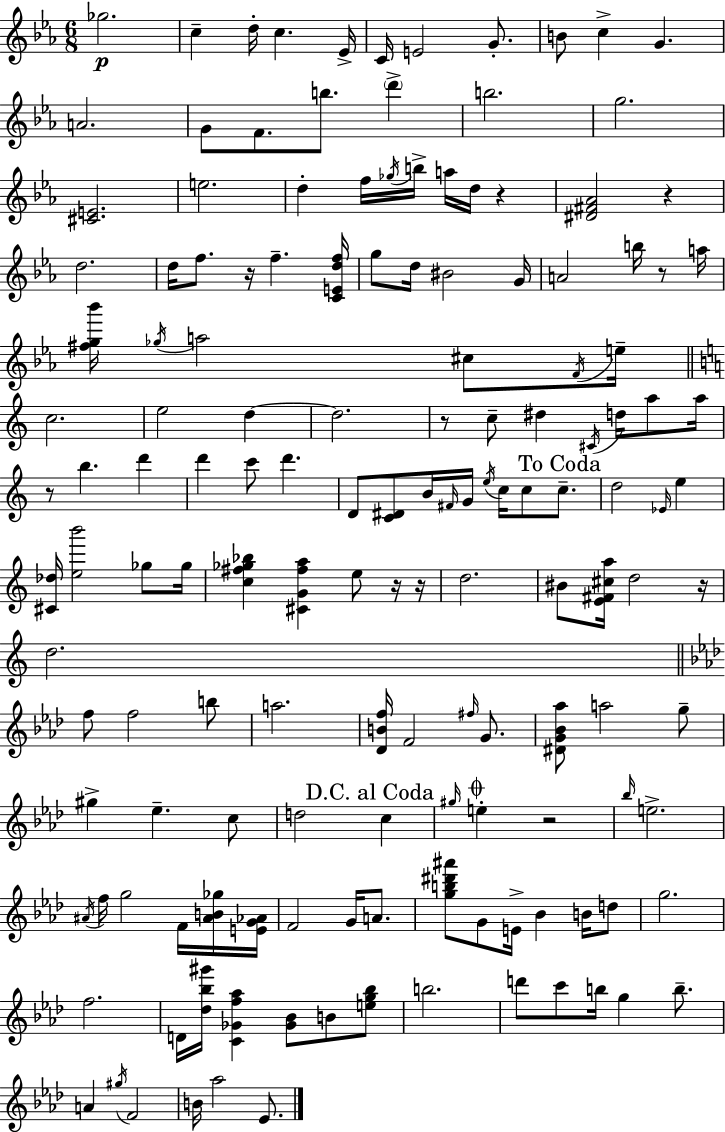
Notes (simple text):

Gb5/h. C5/q D5/s C5/q. Eb4/s C4/s E4/h G4/e. B4/e C5/q G4/q. A4/h. G4/e F4/e. B5/e. D6/q B5/h. G5/h. [C#4,E4]/h. E5/h. D5/q F5/s {Gb5/s} B5/s A5/s D5/s R/q [D#4,F#4,Ab4]/h R/q D5/h. D5/s F5/e. R/s F5/q. [C4,E4,D5,F5]/s G5/e D5/s B#4/h G4/s A4/h B5/s R/e A5/s [F#5,G5,Bb6]/s {Gb5/s} A5/h C#5/e {F4/s} E5/s C5/h. E5/h D5/q D5/h. R/e C5/e D#5/q {C#4/s} D5/s A5/e A5/s R/e B5/q. D6/q D6/q C6/e D6/q. D4/e [C4,D#4]/e B4/s {F#4/s} G4/s {E5/s} C5/s C5/e C5/e. D5/h {Eb4/s} E5/q [C#4,Db5]/s [E5,B6]/h Gb5/e Gb5/s [C5,F#5,Gb5,Bb5]/q [C#4,G4,F#5,A5]/q E5/e R/s R/s D5/h. B#4/e [E4,F#4,C#5,A5]/s D5/h R/s D5/h. F5/e F5/h B5/e A5/h. [Db4,B4,F5]/s F4/h {F#5/s} G4/e. [D#4,G4,Bb4,Ab5]/e A5/h G5/e G#5/q Eb5/q. C5/e D5/h C5/q {G#5/s} E5/q R/h {Bb5/s} E5/h. {A#4/s} F5/s G5/h F4/s [A#4,B4,Gb5]/s [E4,G4,Ab4]/s F4/h G4/s A4/e. [G5,B5,D#6,A#6]/e G4/e E4/s Bb4/q B4/s D5/e G5/h. F5/h. D4/s [Db5,Bb5,G#6]/s [C4,Gb4,F5,Ab5]/q [Gb4,Bb4]/e B4/e [E5,G5,Bb5]/e B5/h. D6/e C6/e B5/s G5/q B5/e. A4/q {G#5/s} F4/h B4/s Ab5/h Eb4/e.